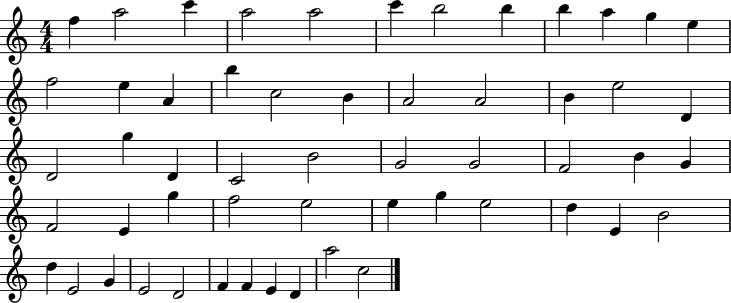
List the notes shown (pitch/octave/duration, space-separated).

F5/q A5/h C6/q A5/h A5/h C6/q B5/h B5/q B5/q A5/q G5/q E5/q F5/h E5/q A4/q B5/q C5/h B4/q A4/h A4/h B4/q E5/h D4/q D4/h G5/q D4/q C4/h B4/h G4/h G4/h F4/h B4/q G4/q F4/h E4/q G5/q F5/h E5/h E5/q G5/q E5/h D5/q E4/q B4/h D5/q E4/h G4/q E4/h D4/h F4/q F4/q E4/q D4/q A5/h C5/h